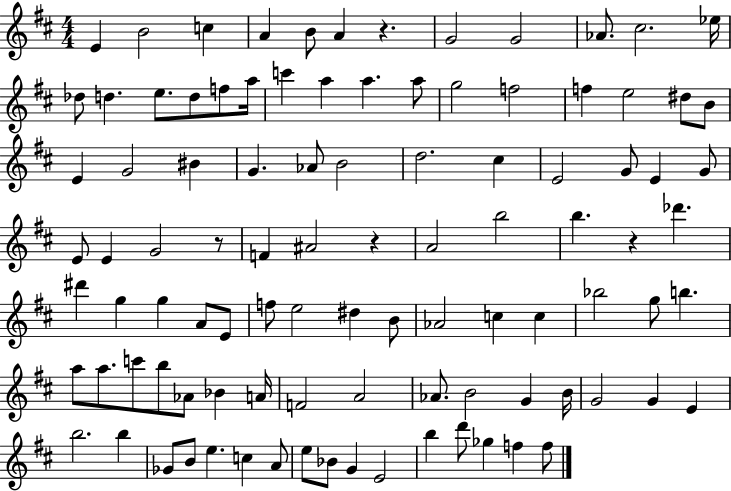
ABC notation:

X:1
T:
M:4/4
L:1/8
K:D
E2 B4 =c2 | A2 B A2 z3 | G4 G4 | _A3/2 c6 _e/2 |
_d =d3 e3/2 =d =f a/2 | =c'2 a2 a3 a | g4 =f4 | =f2 e4 ^d B |
E2 G4 ^B2 | G3 _A B4 | d6 c2 | E4 G E2 G |
E E2 G4 z | =F2 ^A4 z2 | A4 b4 | b3 z2 _d'3 |
^d'2 g2 g2 A E | =f e4 ^d2 B | _A4 =c2 =c2 | _b4 g =b3 |
a a3/2 =c' b _A _B2 =A/2 | =F4 A4 | _A3/2 B4 G2 B/2 | G4 G2 E2 |
b6 b2 | _G B e3 =c2 A | e _B G2 E4 | b2 d' _g2 =f2 =f |]